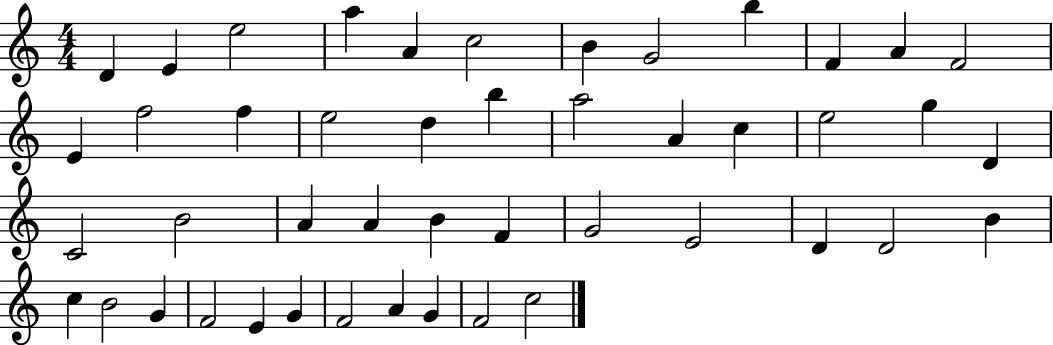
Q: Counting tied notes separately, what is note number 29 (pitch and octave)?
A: B4